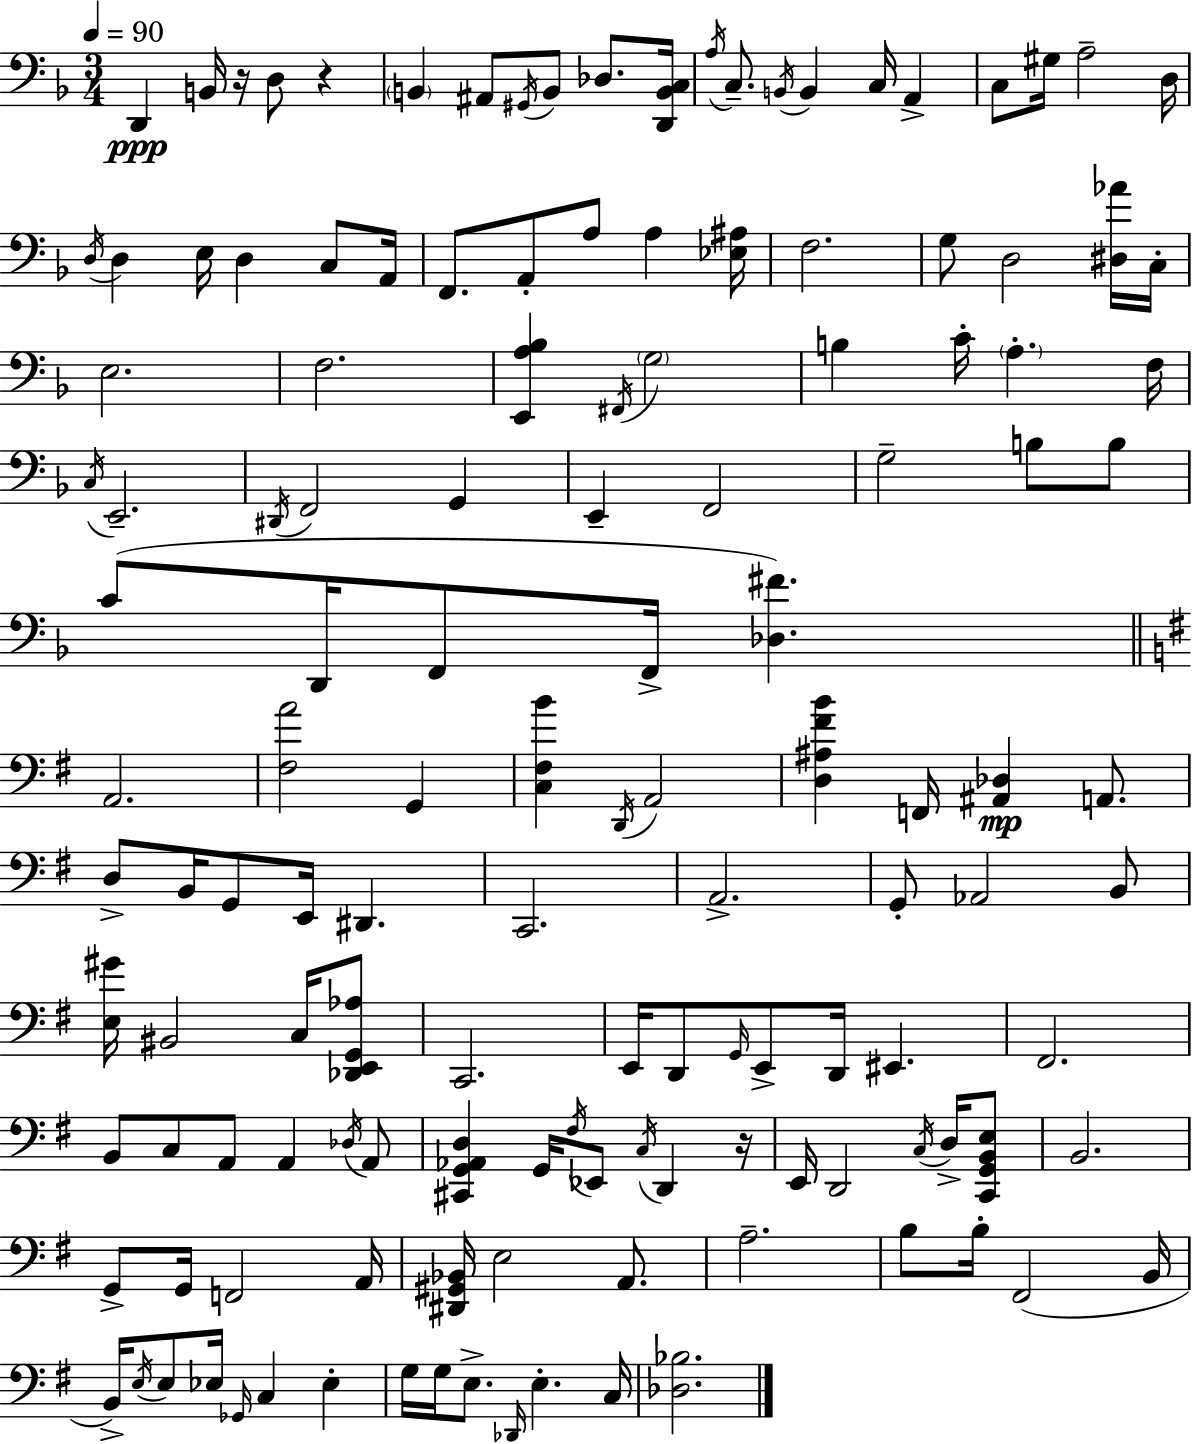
D2/q B2/s R/s D3/e R/q B2/q A#2/e {G#2/s} B2/e Db3/e. [D2,B2,C3]/s {A3/s} C3/e. {B2/s} B2/q C3/s A2/q C3/e G#3/s A3/h D3/s {D3/s} D3/q E3/s D3/q C3/e A2/s F2/e. A2/e A3/e A3/q [Eb3,A#3]/s F3/h. G3/e D3/h [D#3,Ab4]/s C3/s E3/h. F3/h. [E2,A3,Bb3]/q {F#2/s} G3/h B3/q C4/s A3/q. F3/s {C3/s} E2/h. {D#2/s} F2/h G2/q E2/q F2/h G3/h B3/e B3/e C4/e D2/s F2/e F2/s [Db3,F#4]/q. A2/h. [F#3,A4]/h G2/q [C3,F#3,B4]/q {D2/s} A2/h [D3,A#3,F#4,B4]/q F2/s [A#2,Db3]/q A2/e. D3/e B2/s G2/e E2/s D#2/q. C2/h. A2/h. G2/e Ab2/h B2/e [E3,G#4]/s B#2/h C3/s [Db2,E2,G2,Ab3]/e C2/h. E2/s D2/e {G2/s} E2/e D2/s E#2/q. F#2/h. B2/e C3/e A2/e A2/q {Db3/s} A2/e [C#2,G2,Ab2,D3]/q G2/s {F#3/s} Eb2/e {C3/s} D2/q R/s E2/s D2/h {C3/s} D3/s [C2,G2,B2,E3]/e B2/h. G2/e G2/s F2/h A2/s [D#2,G#2,Bb2]/s E3/h A2/e. A3/h. B3/e B3/s F#2/h B2/s B2/s {E3/s} E3/e Eb3/s {Gb2/s} C3/q Eb3/q G3/s G3/s E3/e. {Db2/s} E3/q. C3/s [Db3,Bb3]/h.